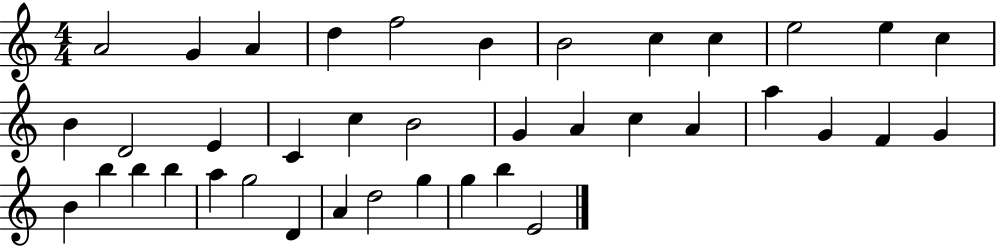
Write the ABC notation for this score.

X:1
T:
M:4/4
L:1/8
K:C
A4 G2 A2 | d2 f4 B2 | B4 c2 c2 | e4 e2 c2 |
B2 D4 E2 | C2 c2 B4 | G2 A2 c2 A2 | a2 G2 F2 G2 |
B2 b2 b2 b2 | a2 g4 D2 | A2 d4 g2 | g2 b2 E4 |]